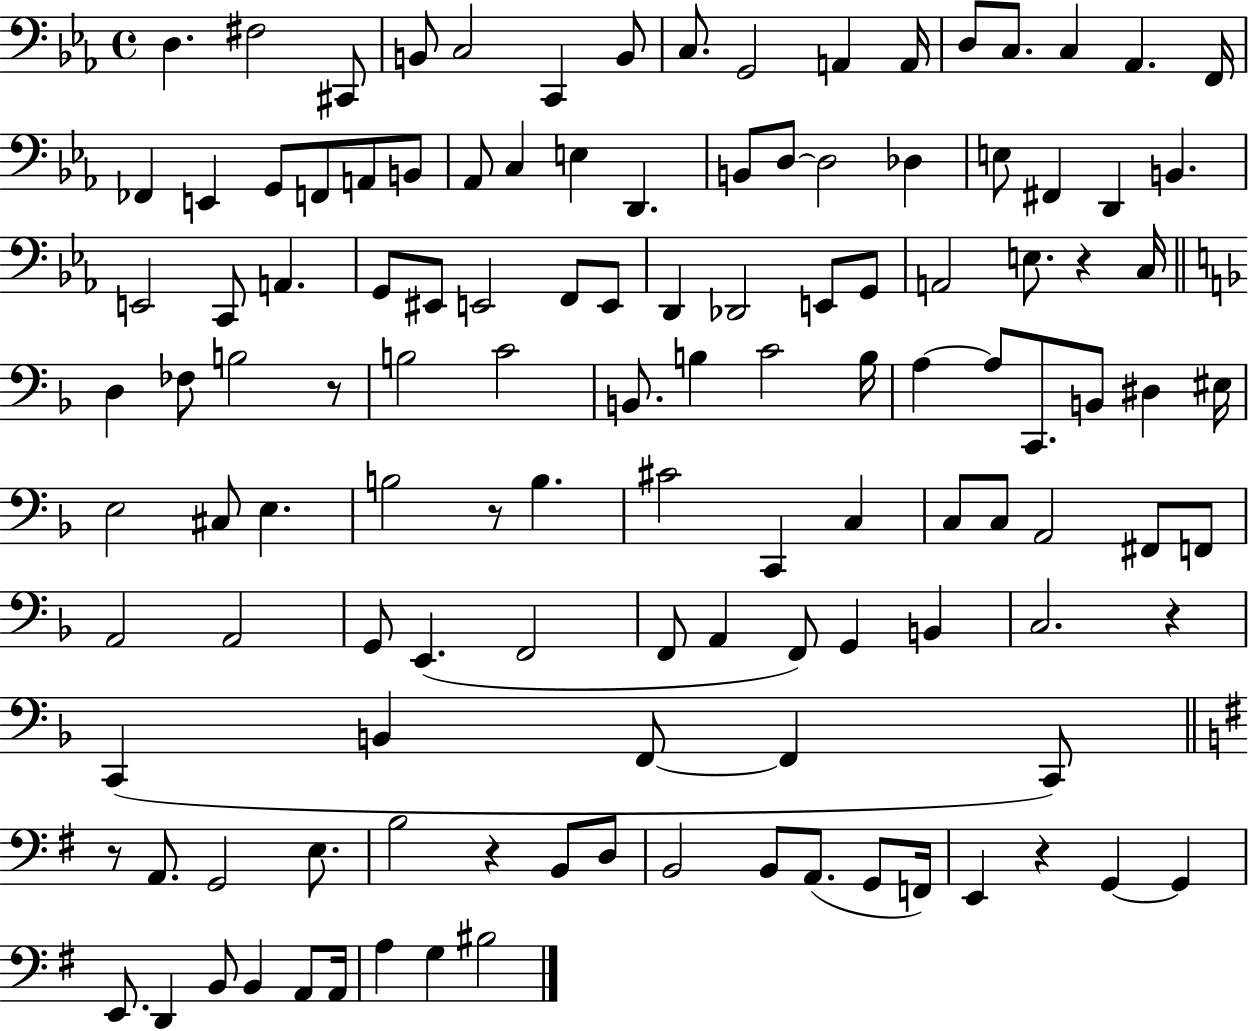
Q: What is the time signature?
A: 4/4